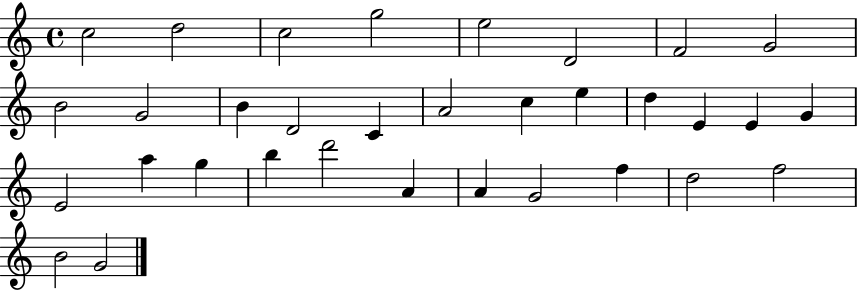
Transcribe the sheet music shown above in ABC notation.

X:1
T:
M:C
L:1/8
K:C
c4 d4 | c4 g4 | e4 D4 | F4 G4 |
B4 G4 | B2 D4 C2 | A4 c2 e2 | d2 E2 E2 G2 |
E4 a2 g2 | b2 d'4 A2 | A2 G4 f2 | d4 f4 |
B4 G4 |]